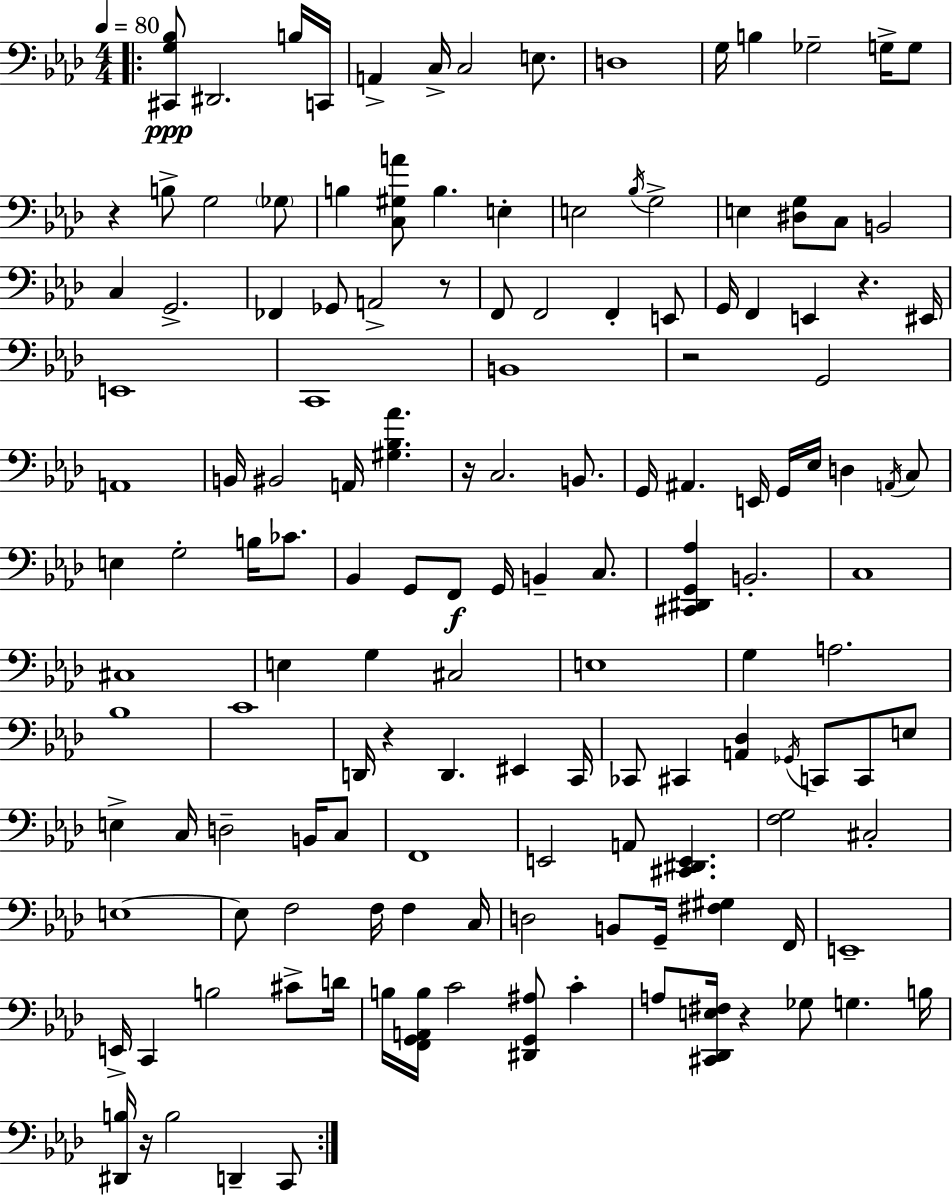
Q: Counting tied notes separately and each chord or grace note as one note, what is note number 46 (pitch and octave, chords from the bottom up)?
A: A2